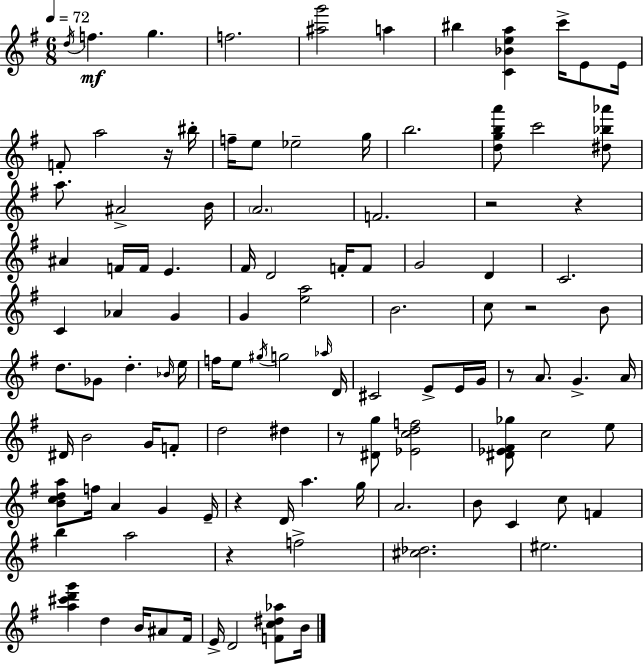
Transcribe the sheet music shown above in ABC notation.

X:1
T:
M:6/8
L:1/8
Q:1/4=72
K:Em
{/d/2} !mf!=f3 g3 | =f6 | [^ag']4 =a2 | ^b2 [C_Bea]2 !accent!c'/2 E E/2 |
.=F a4 z/2 .^b/2 | !tenuto!=f/2 e !tenuto!_e4 g/2 | b6 | [dgba'] c'4 [^d_b_a'] |
a3/2 !accent!^A4 B/2 | A6 | =F6 | z4 z2 |
^A2 =F/2 =F/2 E3 | F/2 D4 .=F/2 =F | G4 D2 | C6 |
C2 _A2 G2 | G2 [ea]4 | B6 | c z4 B |
d3/2 _G .d3 {_B/2} e/2 | =f/2 e {/^g/2} =g4 {_a/2} D/2 | ^C4 !accent!E E/2 G/2 | z A3/2 !accent!G3 A/2 |
^D/2 B4 G/2 .=F | d4 ^d2 | z [^Dg] [_Ec=d=f]4 | [^D_EF_g] c4 =e |
[Bcda] =f/2 A2 G2 !tenuto!E/2 | z2 D/2 a3 g/2 | A6 | B C2 c =F2 |
b2 a4 | z2 !accent!=f4 | [^c_d]6 | ^e6 |
[a^c'd'g']2 d2 B/2 ^A F/2 | !accent!E/2 D4 [=Fc^d_a] B/2 |]